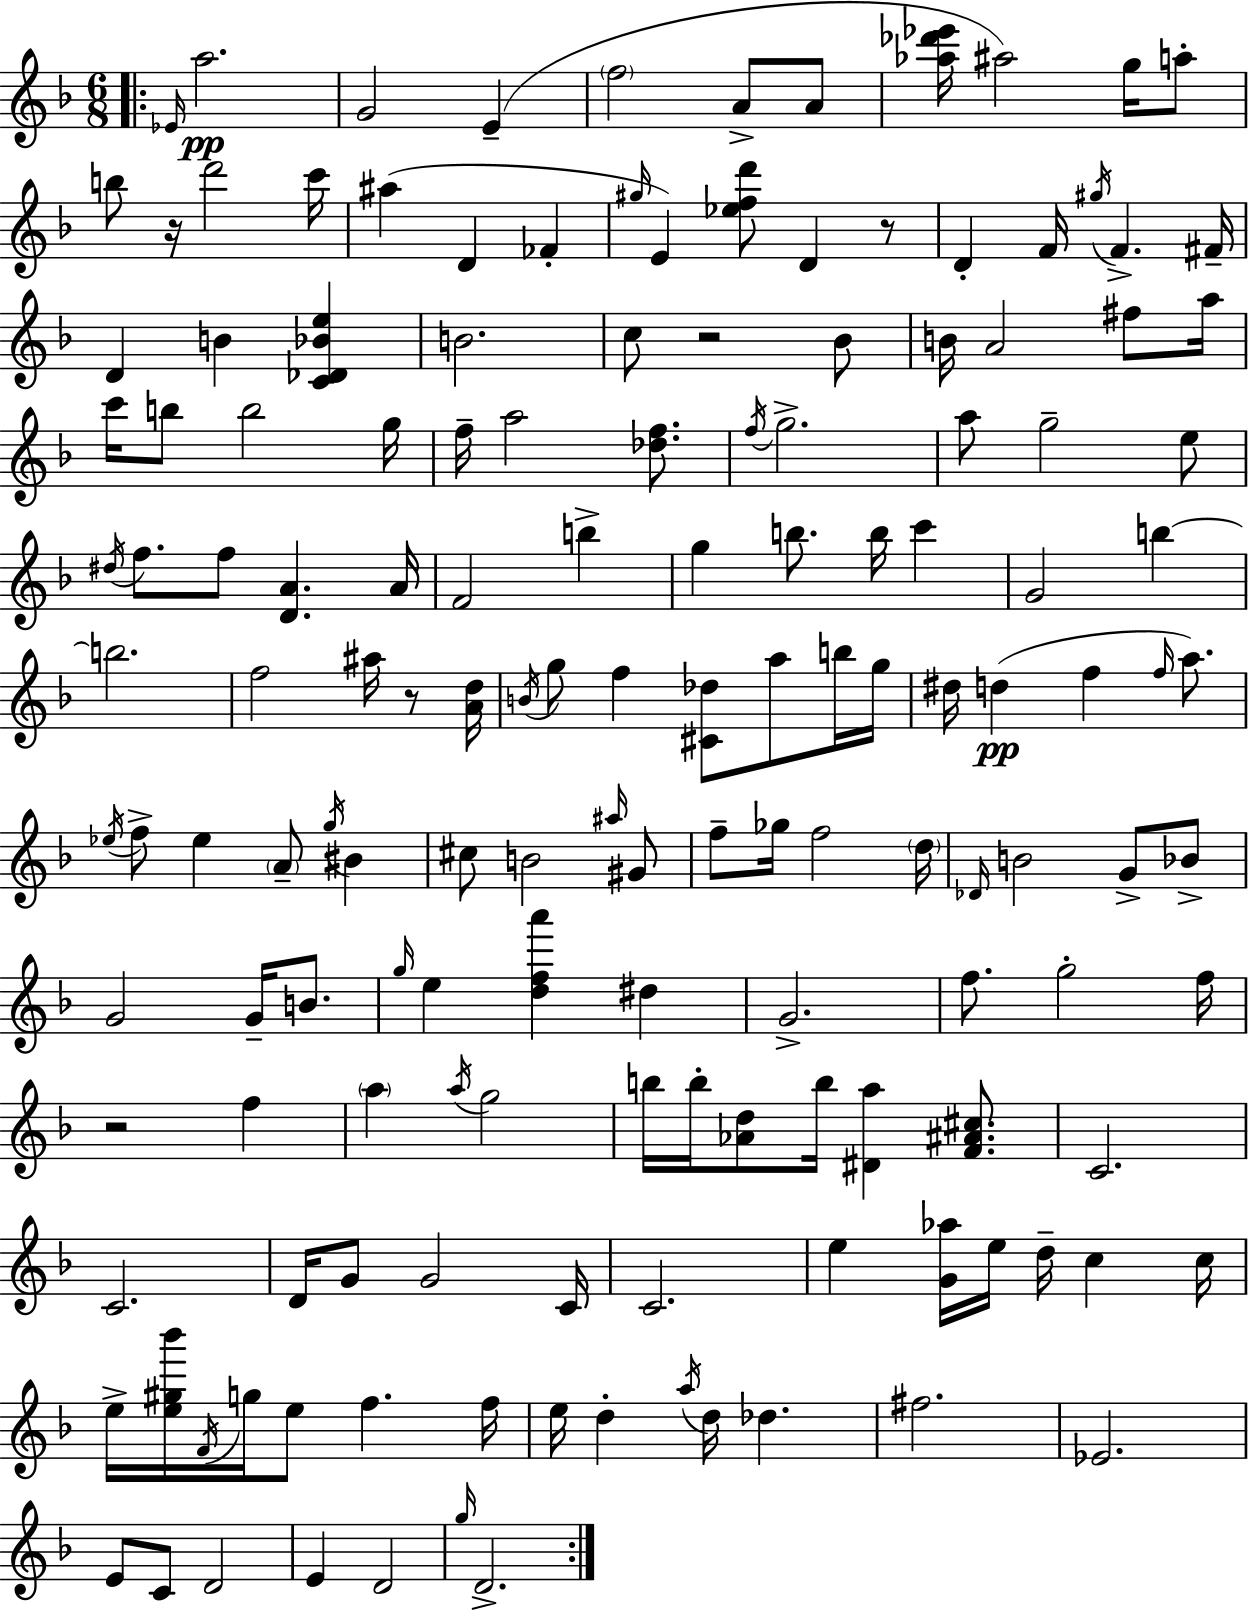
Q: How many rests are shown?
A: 5